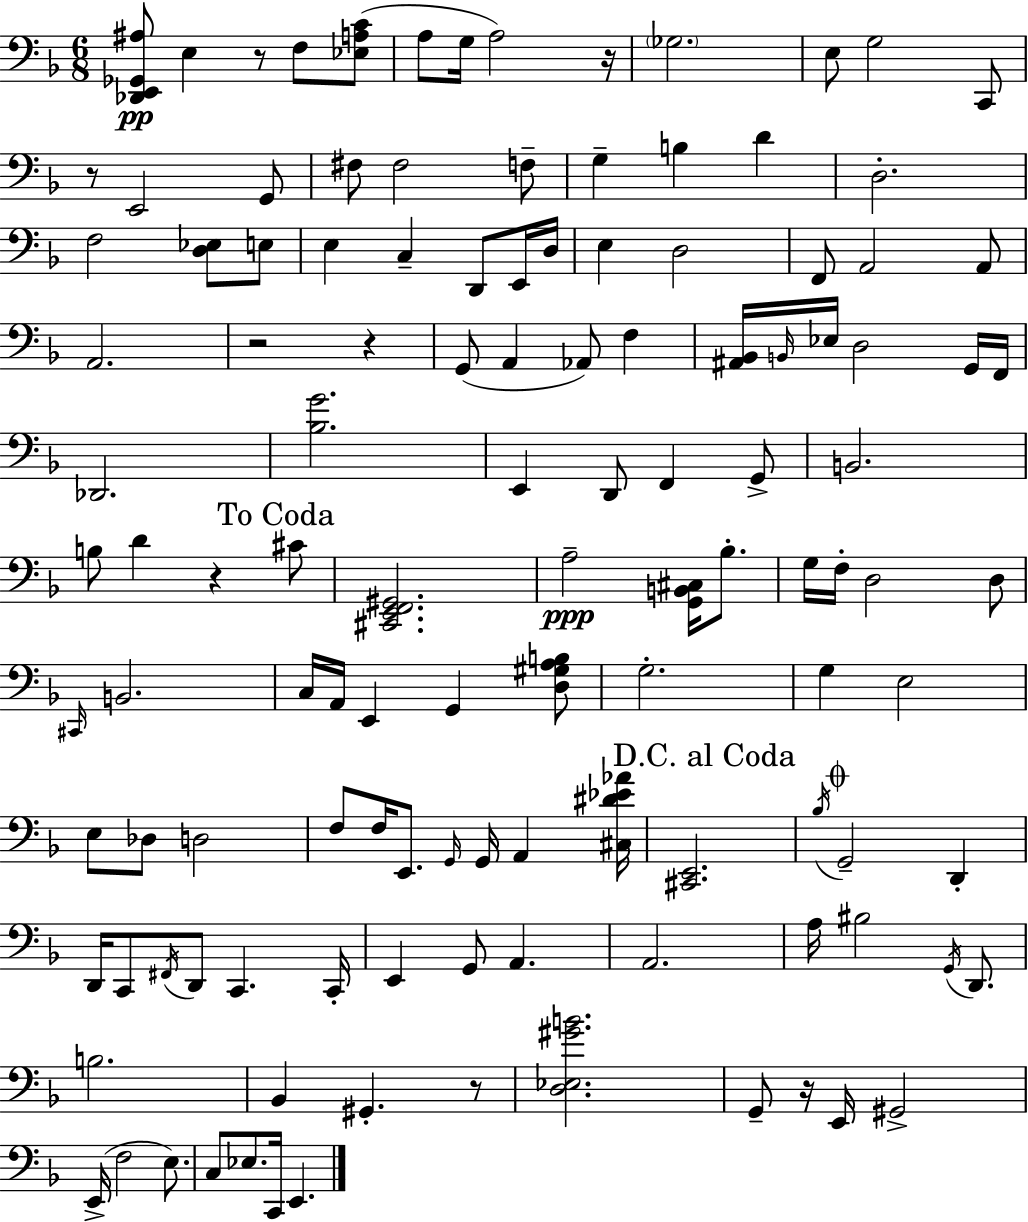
[Db2,E2,Gb2,A#3]/e E3/q R/e F3/e [Eb3,A3,C4]/e A3/e G3/s A3/h R/s Gb3/h. E3/e G3/h C2/e R/e E2/h G2/e F#3/e F#3/h F3/e G3/q B3/q D4/q D3/h. F3/h [D3,Eb3]/e E3/e E3/q C3/q D2/e E2/s D3/s E3/q D3/h F2/e A2/h A2/e A2/h. R/h R/q G2/e A2/q Ab2/e F3/q [A#2,Bb2]/s {B2/s} Eb3/s D3/h G2/s F2/s Db2/h. [Bb3,G4]/h. E2/q D2/e F2/q G2/e B2/h. B3/e D4/q R/q C#4/e [C#2,E2,F2,G#2]/h. A3/h [G2,B2,C#3]/s Bb3/e. G3/s F3/s D3/h D3/e {C#2/s} B2/h. C3/s A2/s E2/q G2/q [D3,G#3,A3,B3]/e G3/h. G3/q E3/h E3/e Db3/e D3/h F3/e F3/s E2/e. {G2/s} G2/s A2/q [C#3,D#4,Eb4,Ab4]/s [C#2,E2]/h. {Bb3/s} G2/h D2/q D2/s C2/e {F#2/s} D2/e C2/q. C2/s E2/q G2/e A2/q. A2/h. A3/s B#3/h {G2/s} D2/e. B3/h. Bb2/q G#2/q. R/e [D3,Eb3,G#4,B4]/h. G2/e R/s E2/s G#2/h E2/s F3/h E3/e. C3/e Eb3/e. C2/s E2/q.